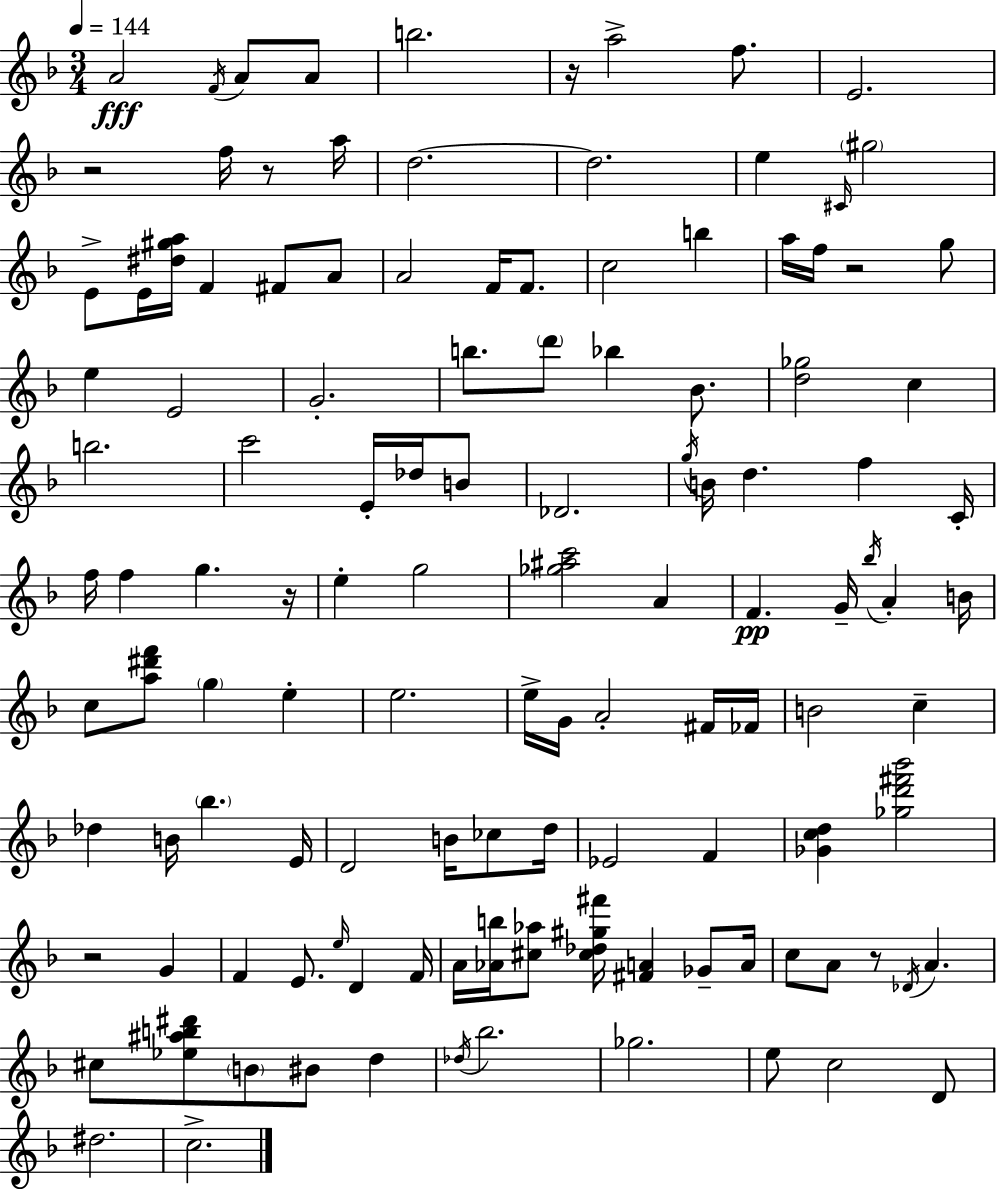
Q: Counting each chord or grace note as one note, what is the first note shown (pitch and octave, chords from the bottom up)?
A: A4